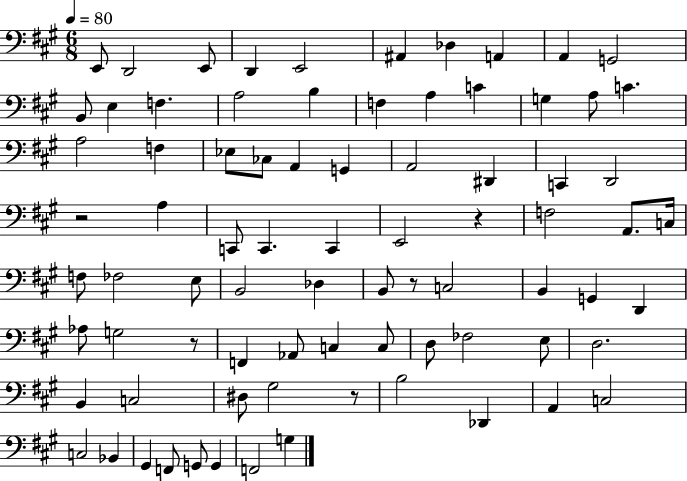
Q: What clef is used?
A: bass